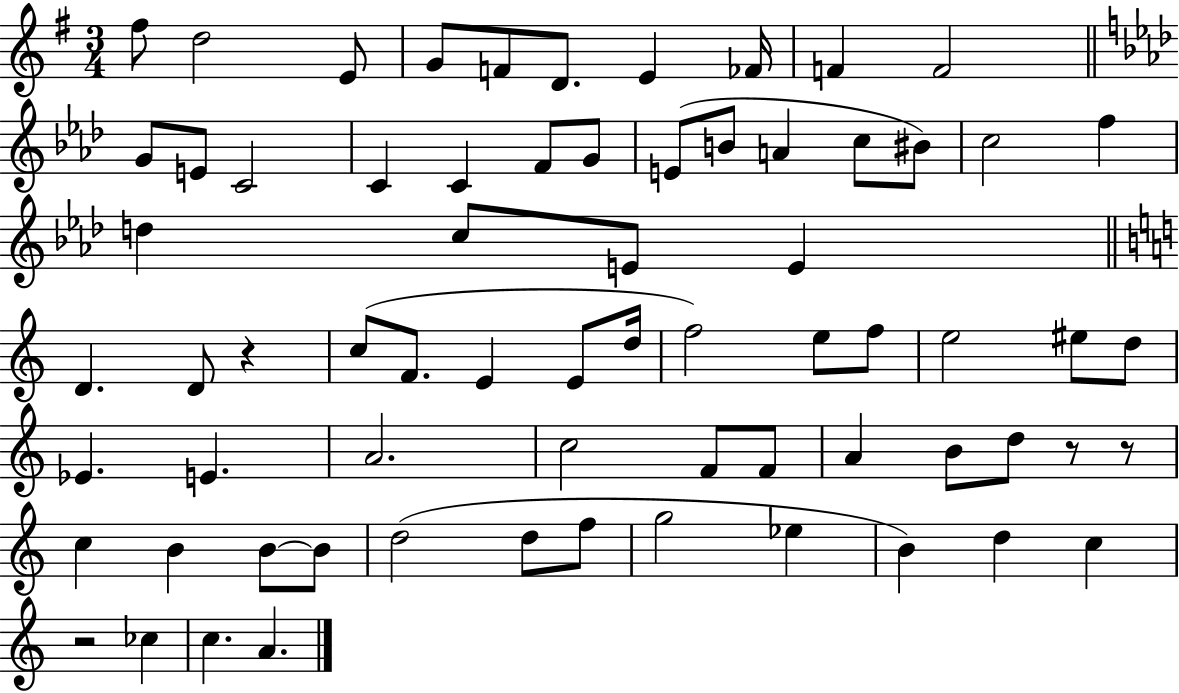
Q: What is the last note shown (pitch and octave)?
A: A4